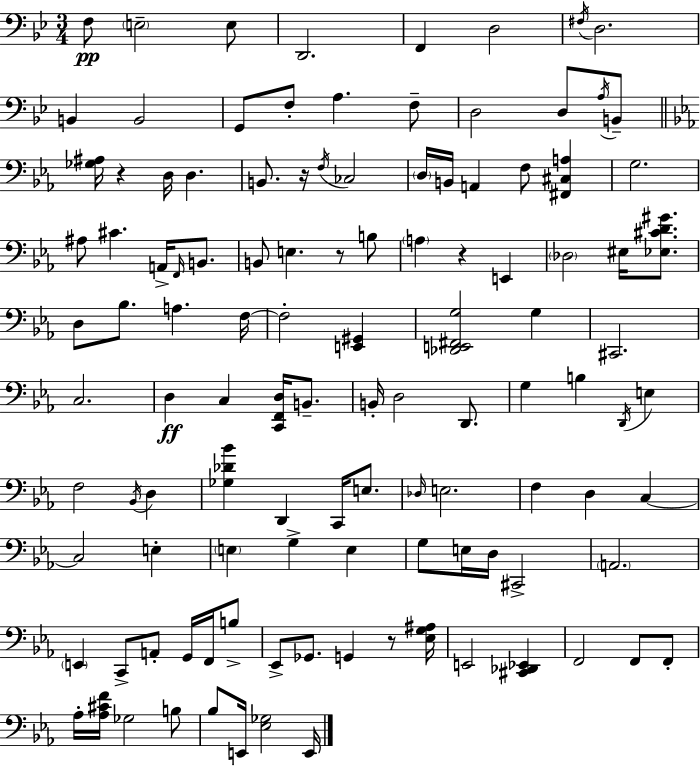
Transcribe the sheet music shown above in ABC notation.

X:1
T:
M:3/4
L:1/8
K:Gm clef=bass
!pp!F, !tenuto!=E,4 =E, | D,,6 | F,,2 D,4 | {/^F,/2} D,6 |
=B,,2 =B,,4 | G,, .F, A,3 !tenuto!F, | D,4 D, {/A,/2} !tenuto!=B,, ||
K:Eb clef=bass
[_G,^A,]/2 z2 D,/2 D,3 | =B,,3/2 z/2 {/F,/2} _C,4 | D,/2 =B,,/2 =A,,2 F, [^F,,^C,=A,]2 | G,6 |
^A, ^C3 !accent!=A,,/2 {F,,/2} =B,,3/2 | =B,, =E,3 z =B, | =A,2 z2 =E,,2 | _D,4 ^E,/2 [_E,^C=D^G]3/2 |
D, B,3/2 =A,3 F,/2- | .F,4 [=E,,^G,,]2 | [_D,,=E,,^F,,G,]4 G,2 | ^C,,6 |
C,6 | !ff!D,2 C,2 [C,,F,,D,]/2 !tenuto!=B,,3/2 | .=B,,/2 D,4 D,,3/2 | G,2 =B,2 {/D,,/2} =E,2 |
F,4 {/B,,/2} D,2 | [_G,_DB]2 =D,,2 C,,/2 =E,3/2 | {_D,/2} =E,6 | F,2 D,2 C,2- |
C,4 .=E,2 | =E,2 !accent!G,2 =E,2 | G, =E,/2 D,/2 !accent!^C,,4 | =A,,6 |
=E,,2 !accent!C,, .=A,, G,,/2 F,,/2 !accent!=B, | !accent!E,, _G,,3/2 =G,,2 z [E,=G,^A,]/2 | =E,,4 [^C,,_D,,_E,,]2 | F,,4 F,, .F,, |
.A,/2 [A,^CF]/2 _G,4 =B, | B, =E,,/2 [_E,_G,]4 =E,,/2 |]